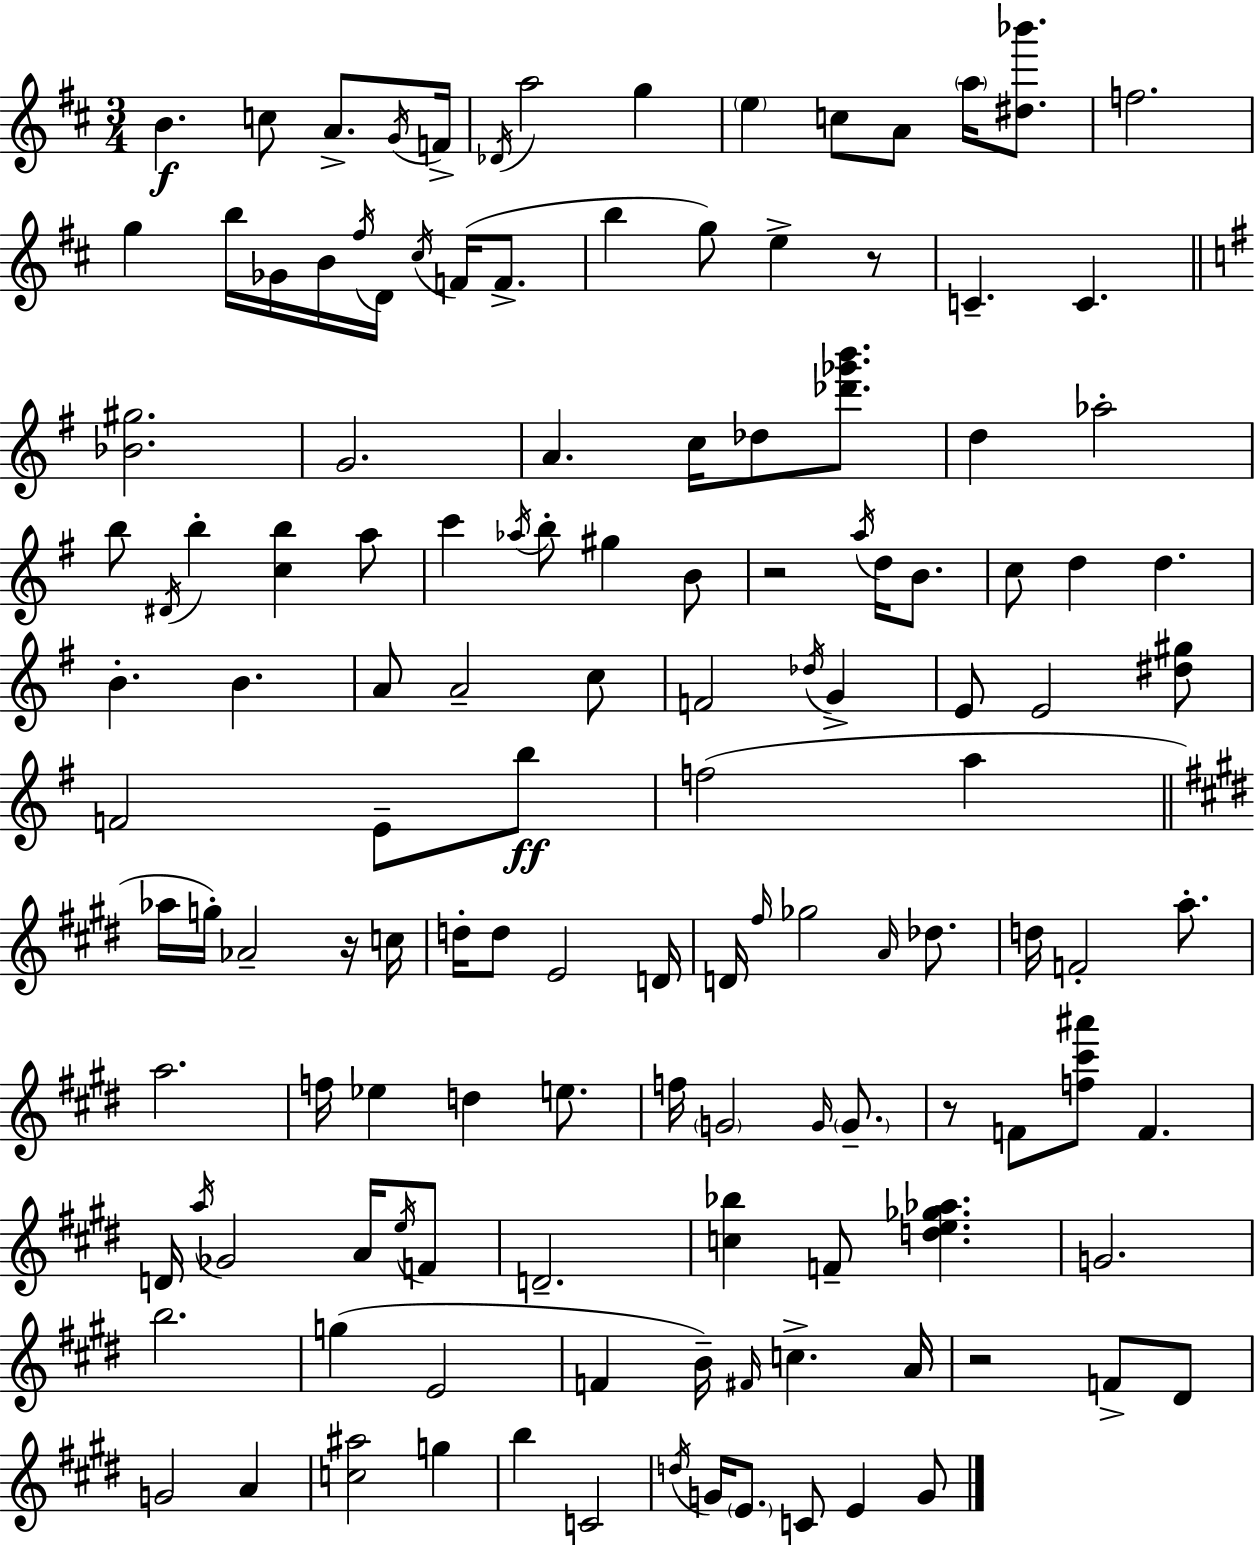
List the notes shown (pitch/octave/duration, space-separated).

B4/q. C5/e A4/e. {G4/s} F4/s {Db4/s} A5/h G5/q E5/q C5/e A4/e A5/s [D#5,Bb6]/e. F5/h. G5/q B5/s Gb4/s B4/s {F#5/s} D4/s {C#5/s} F4/s F4/e. B5/q G5/e E5/q R/e C4/q. C4/q. [Bb4,G#5]/h. G4/h. A4/q. C5/s Db5/e [Db6,Gb6,B6]/e. D5/q Ab5/h B5/e {D#4/s} B5/q [C5,B5]/q A5/e C6/q {Ab5/s} B5/e G#5/q B4/e R/h {A5/s} D5/s B4/e. C5/e D5/q D5/q. B4/q. B4/q. A4/e A4/h C5/e F4/h {Db5/s} G4/q E4/e E4/h [D#5,G#5]/e F4/h E4/e B5/e F5/h A5/q Ab5/s G5/s Ab4/h R/s C5/s D5/s D5/e E4/h D4/s D4/s {F#5/s} Gb5/h {A4/s} Db5/e. D5/s F4/h A5/e. A5/h. F5/s Eb5/q D5/q E5/e. F5/s G4/h {G4/s} G4/e. R/e F4/e [F5,C#6,A#6]/e F4/q. D4/s {A5/s} Gb4/h A4/s {E5/s} F4/e D4/h. [C5,Bb5]/q F4/e [D5,E5,Gb5,Ab5]/q. G4/h. B5/h. G5/q E4/h F4/q B4/s {F#4/s} C5/q. A4/s R/h F4/e D#4/e G4/h A4/q [C5,A#5]/h G5/q B5/q C4/h {D5/s} G4/s E4/e. C4/e E4/q G4/e